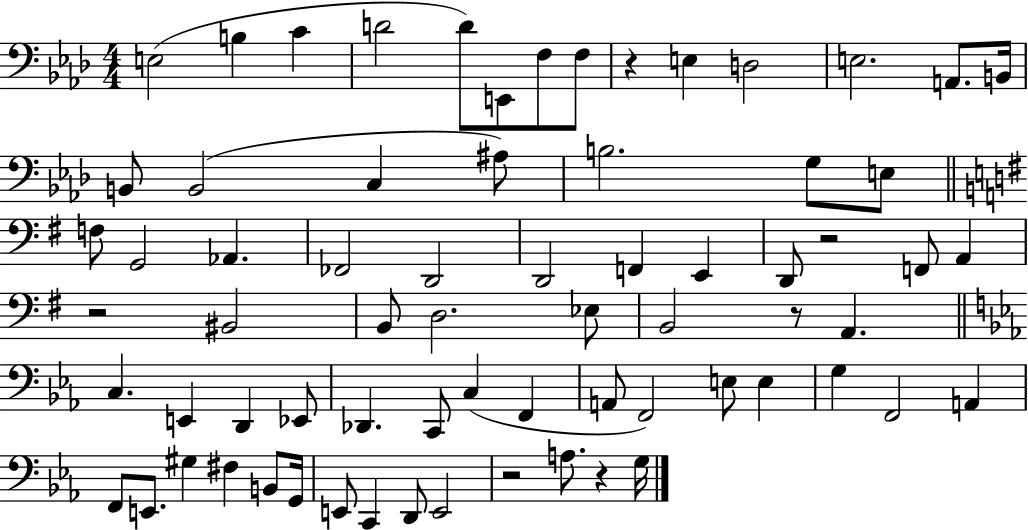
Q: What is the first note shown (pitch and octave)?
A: E3